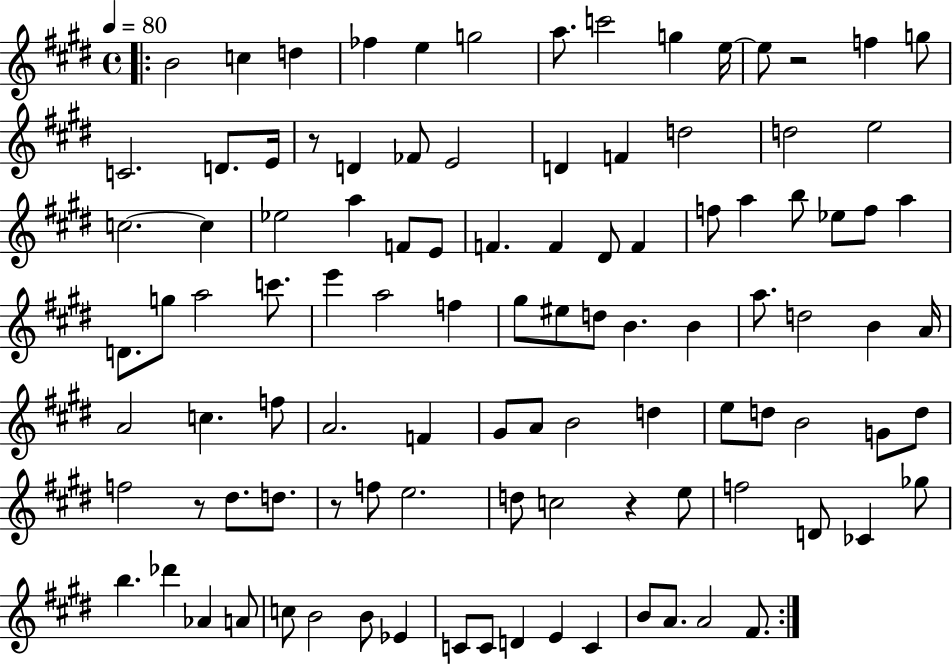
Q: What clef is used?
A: treble